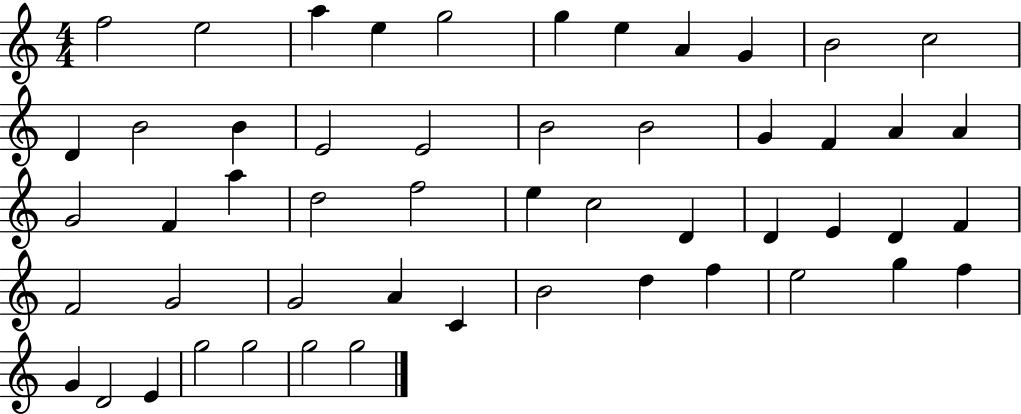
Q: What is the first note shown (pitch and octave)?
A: F5